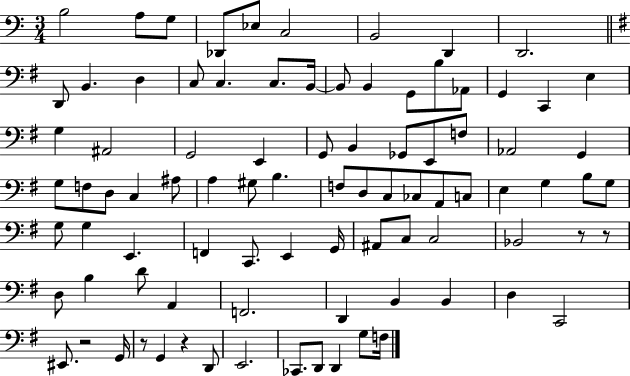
{
  \clef bass
  \numericTimeSignature
  \time 3/4
  \key c \major
  b2 a8 g8 | des,8 ees8 c2 | b,2 d,4 | d,2. | \break \bar "||" \break \key e \minor d,8 b,4. d4 | c8 c4. c8. b,16~ | b,8 b,4 g,8 b8 aes,8 | g,4 c,4 e4 | \break g4 ais,2 | g,2 e,4 | g,8 b,4 ges,8 e,8 f8 | aes,2 g,4 | \break g8 f8 d8 c4 ais8 | a4 gis8 b4. | f8 d8 c8 ces8 a,8 c8 | e4 g4 b8 g8 | \break g8 g4 e,4. | f,4 c,8. e,4 g,16 | ais,8 c8 c2 | bes,2 r8 r8 | \break d8 b4 d'8 a,4 | f,2. | d,4 b,4 b,4 | d4 c,2 | \break eis,8. r2 g,16 | r8 g,4 r4 d,8 | e,2. | ces,8. d,8 d,4 g8 f16 | \break \bar "|."
}